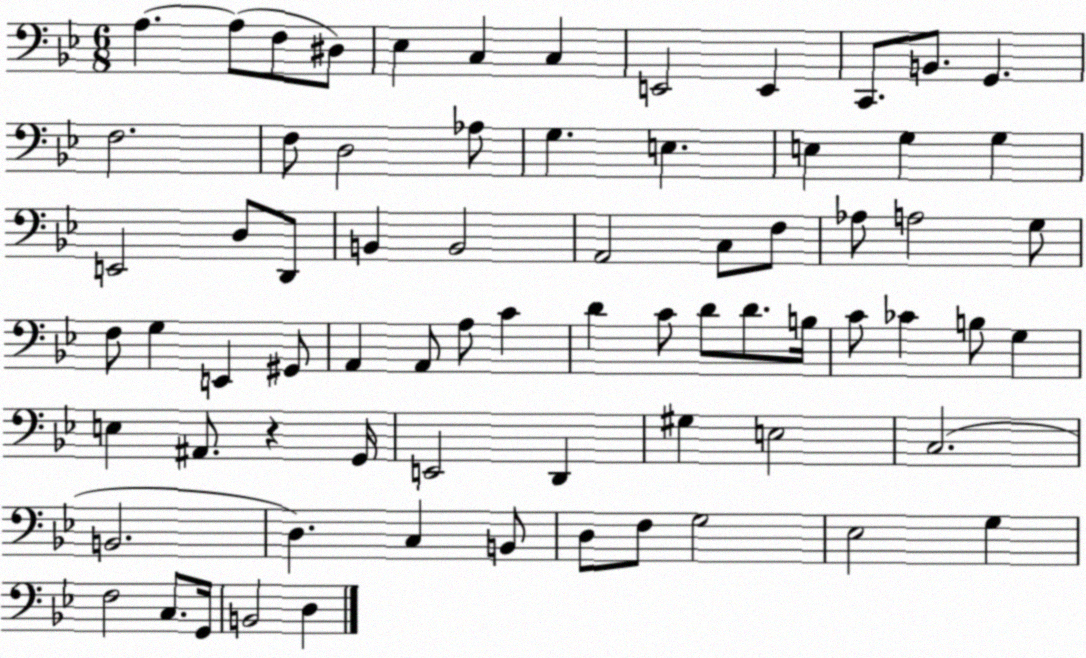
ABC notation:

X:1
T:
M:6/8
L:1/8
K:Bb clef=bass
A,3- (A, F, ^D,) | E,2 C,2 C,2 | =E,,4 =E,,2 | C,,3/2 =B,,3/2 G,,3 |
F,6 | F, D,4 _A, | G,3 =E,3 | =E,2 G,2 G,2 |
=E,,4 D, D,, | =B,,2 =B,,4 | A,,4 C, F, | _A, =A,4 G, |
F, G,2 =E,,2 ^G,, | A,,2 A,, A, C2 | D2 C D D3/2 =B,/2 | C _C2 =B, G,2 |
=E,2 ^A,,3/2 z2 G,,/2 | =E,,4 D,,2 | ^G,2 =E,4 | (C,6 |
=B,,6 | D,3) C,2 =B,, | D, F, G,4 | E,4 G,2 |
F,4 C,3/2 G,,/2 | =B,,4 D,2 |]